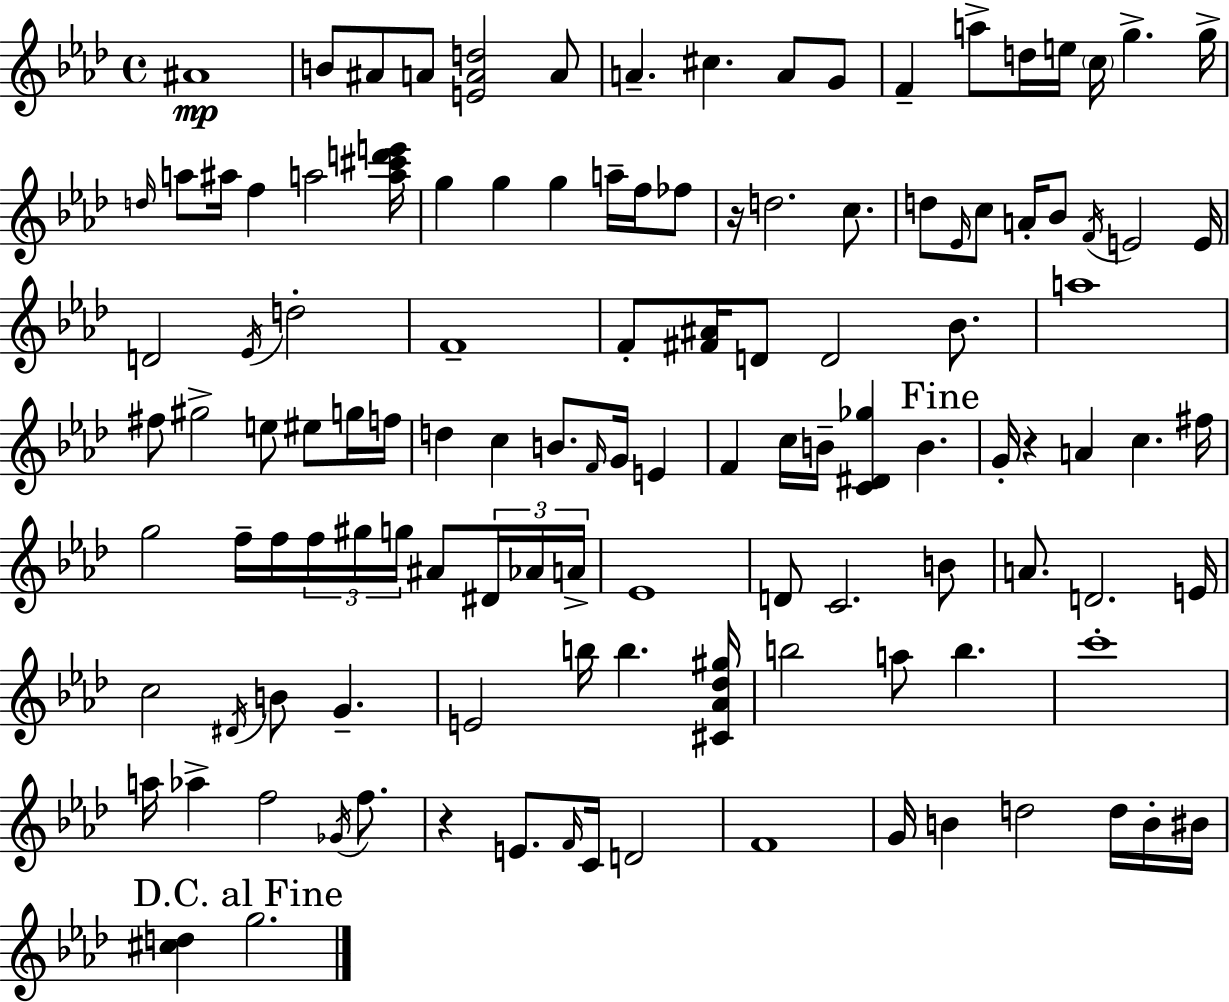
X:1
T:
M:C
L:1/8
K:Fm
!mp!^A8 | =B ^A =A [=E=A=d]4 =A | !tenuto!=A3 ^c3 =A G | !tenuto!F2 !accent!=a =d/2 =e/2 c/2 !accent!g3 !accent!g/2 |
{=d/2} =a ^a/2 f2 =a4 [=a^c'=d'=e']/2 | g2 g2 g2 !tenuto!=a/2 f/2 _f | z/2 =d6 c3/2 | =d {E/2} c .=A/2 B {/F/2} =E4 =E/2 |
=D4 {/E/2} .=d4 | !tenuto!F8 | .F [^F^A]/2 =D =D4 B3/2 | =a8 |
^f !accent!^g4 =e ^e =g/2 =f/2 | =d2 c2 =B3/2 {F/2} G/2 =E2 | F2 c/2 !tenuto!=B/2 [C^D_g]2 =B3 "^Fine"| .G/2 z2 =A2 c3 ^f/2 |
g4 !tenuto!f/2 f/2 (3f/2 ^g/2 =g/2 ^A (3^D/2 _A/2 !accent!=A/2 | E8 | =D C6 =B | =A3/2 =D6 =E/2 |
c4 {/^D/2} =B !tenuto!G3 | =E4 =b/2 =b3 [^CAd^g]/2 | =b4 =a =b3 | .c'8 |
=a/2 !accent!_a2 f4 {/_G/2} f3/2 | z2 =E3/2 {F/2} C/2 =D4 | F8 | G/2 =B2 =d4 =d/2 .=B/2 ^B/2 |
[^c=d]2 g6 "^D.C. al Fine"|]